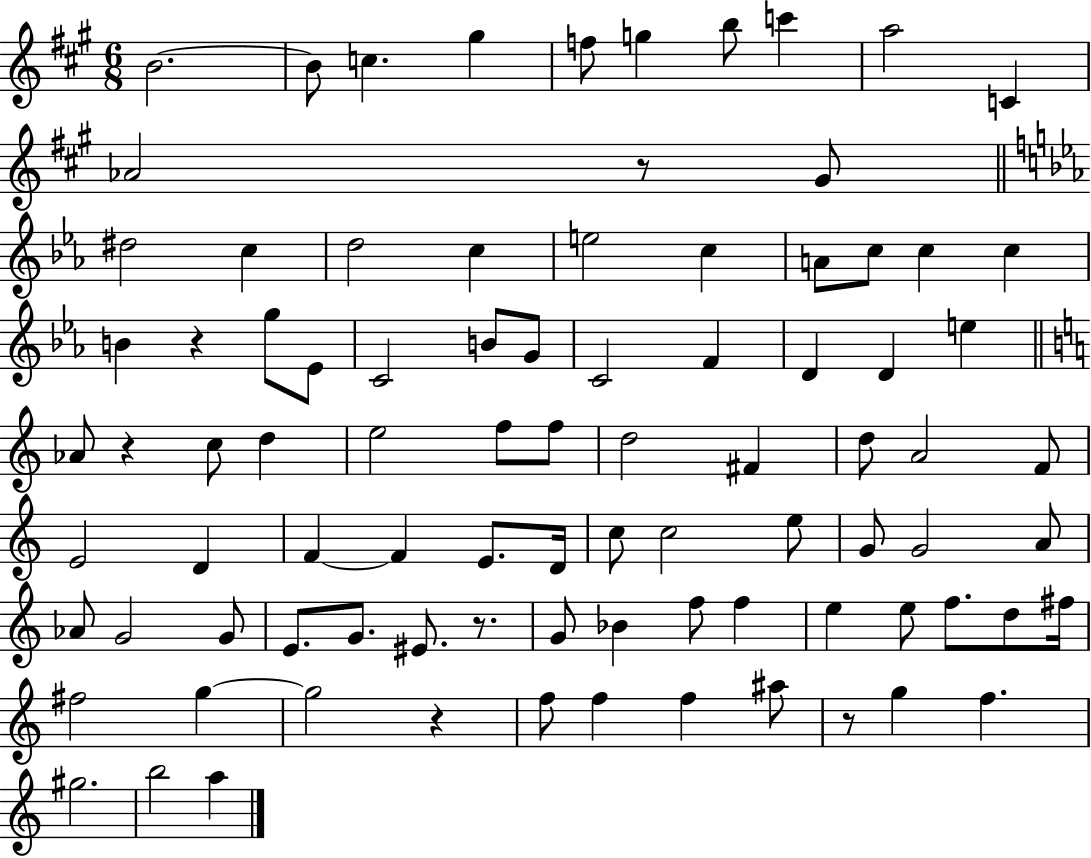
{
  \clef treble
  \numericTimeSignature
  \time 6/8
  \key a \major
  b'2.~ | b'8 c''4. gis''4 | f''8 g''4 b''8 c'''4 | a''2 c'4 | \break aes'2 r8 gis'8 | \bar "||" \break \key ees \major dis''2 c''4 | d''2 c''4 | e''2 c''4 | a'8 c''8 c''4 c''4 | \break b'4 r4 g''8 ees'8 | c'2 b'8 g'8 | c'2 f'4 | d'4 d'4 e''4 | \break \bar "||" \break \key c \major aes'8 r4 c''8 d''4 | e''2 f''8 f''8 | d''2 fis'4 | d''8 a'2 f'8 | \break e'2 d'4 | f'4~ f'4 e'8. d'16 | c''8 c''2 e''8 | g'8 g'2 a'8 | \break aes'8 g'2 g'8 | e'8. g'8. eis'8. r8. | g'8 bes'4 f''8 f''4 | e''4 e''8 f''8. d''8 fis''16 | \break fis''2 g''4~ | g''2 r4 | f''8 f''4 f''4 ais''8 | r8 g''4 f''4. | \break gis''2. | b''2 a''4 | \bar "|."
}